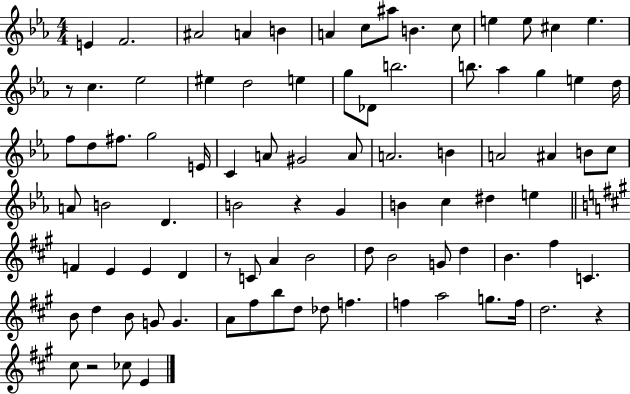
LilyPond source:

{
  \clef treble
  \numericTimeSignature
  \time 4/4
  \key ees \major
  e'4 f'2. | ais'2 a'4 b'4 | a'4 c''8 ais''8 b'4. c''8 | e''4 e''8 cis''4 e''4. | \break r8 c''4. ees''2 | eis''4 d''2 e''4 | g''8 des'8 b''2. | b''8. aes''4 g''4 e''4 d''16 | \break f''8 d''8 fis''8. g''2 e'16 | c'4 a'8 gis'2 a'8 | a'2. b'4 | a'2 ais'4 b'8 c''8 | \break a'8 b'2 d'4. | b'2 r4 g'4 | b'4 c''4 dis''4 e''4 | \bar "||" \break \key a \major f'4 e'4 e'4 d'4 | r8 c'8 a'4 b'2 | d''8 b'2 g'8 d''4 | b'4. fis''4 c'4. | \break b'8 d''4 b'8 g'8 g'4. | a'8 fis''8 b''8 d''8 des''8 f''4. | f''4 a''2 g''8. f''16 | d''2. r4 | \break cis''8 r2 ces''8 e'4 | \bar "|."
}